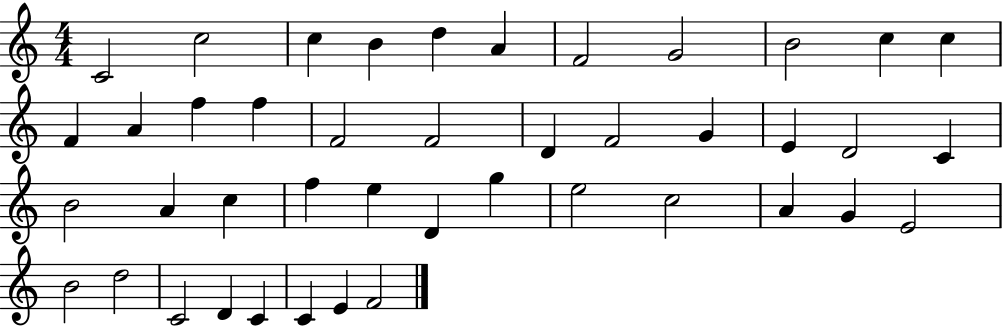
{
  \clef treble
  \numericTimeSignature
  \time 4/4
  \key c \major
  c'2 c''2 | c''4 b'4 d''4 a'4 | f'2 g'2 | b'2 c''4 c''4 | \break f'4 a'4 f''4 f''4 | f'2 f'2 | d'4 f'2 g'4 | e'4 d'2 c'4 | \break b'2 a'4 c''4 | f''4 e''4 d'4 g''4 | e''2 c''2 | a'4 g'4 e'2 | \break b'2 d''2 | c'2 d'4 c'4 | c'4 e'4 f'2 | \bar "|."
}